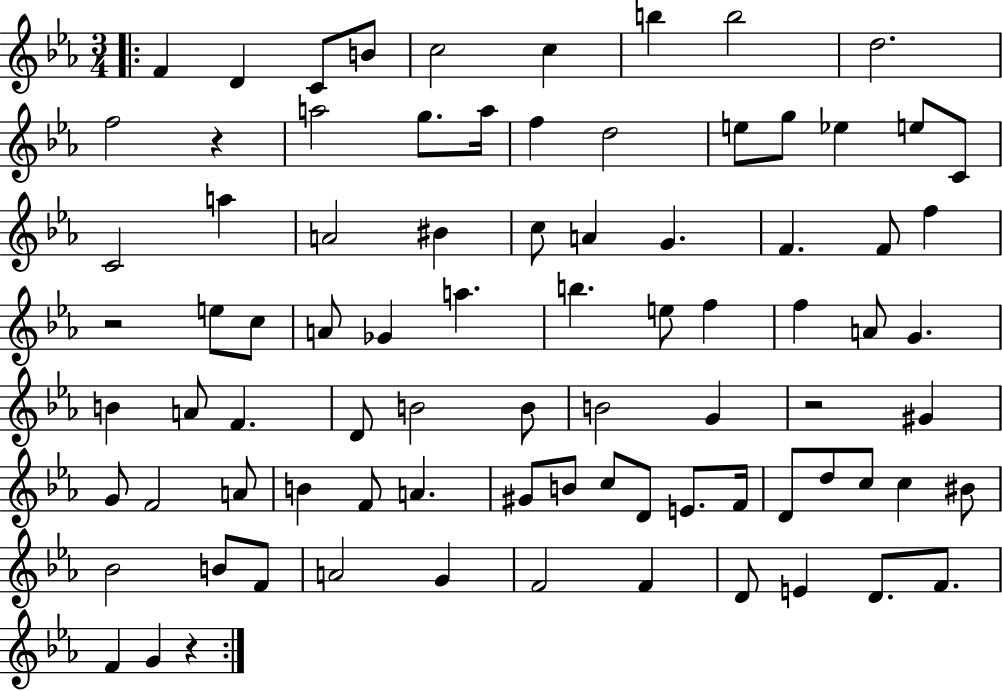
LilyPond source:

{
  \clef treble
  \numericTimeSignature
  \time 3/4
  \key ees \major
  \repeat volta 2 { \bar ".|:" f'4 d'4 c'8 b'8 | c''2 c''4 | b''4 b''2 | d''2. | \break f''2 r4 | a''2 g''8. a''16 | f''4 d''2 | e''8 g''8 ees''4 e''8 c'8 | \break c'2 a''4 | a'2 bis'4 | c''8 a'4 g'4. | f'4. f'8 f''4 | \break r2 e''8 c''8 | a'8 ges'4 a''4. | b''4. e''8 f''4 | f''4 a'8 g'4. | \break b'4 a'8 f'4. | d'8 b'2 b'8 | b'2 g'4 | r2 gis'4 | \break g'8 f'2 a'8 | b'4 f'8 a'4. | gis'8 b'8 c''8 d'8 e'8. f'16 | d'8 d''8 c''8 c''4 bis'8 | \break bes'2 b'8 f'8 | a'2 g'4 | f'2 f'4 | d'8 e'4 d'8. f'8. | \break f'4 g'4 r4 | }
}